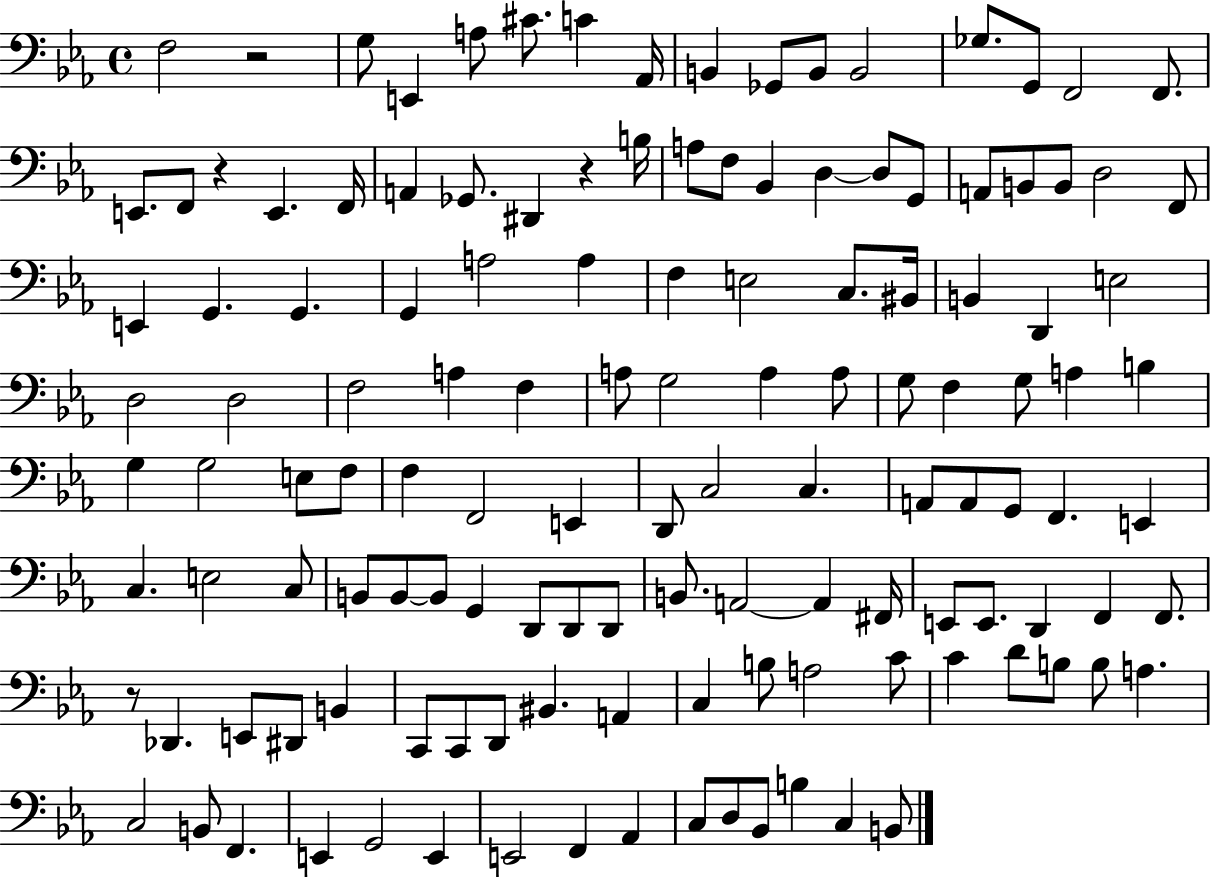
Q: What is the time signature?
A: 4/4